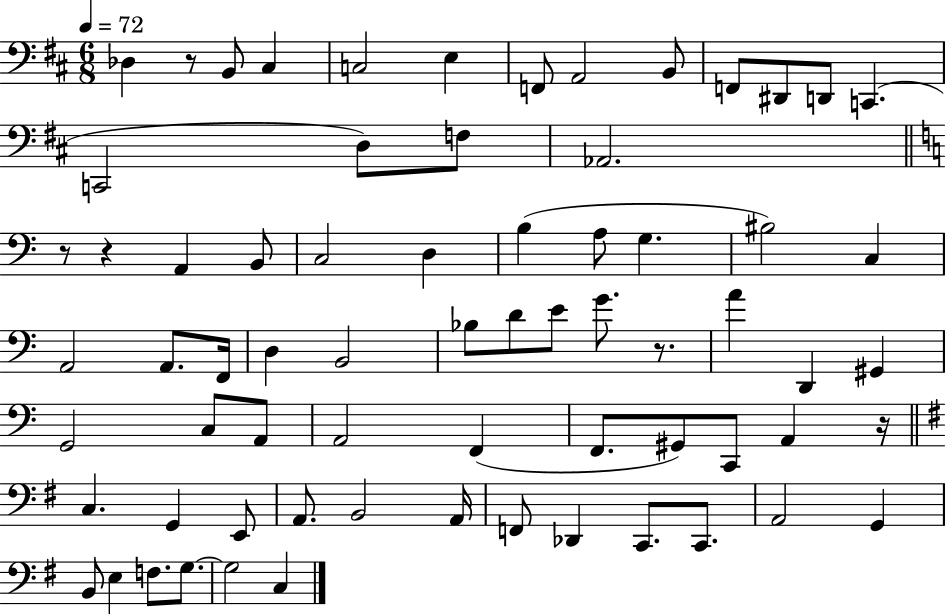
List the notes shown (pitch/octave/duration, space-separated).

Db3/q R/e B2/e C#3/q C3/h E3/q F2/e A2/h B2/e F2/e D#2/e D2/e C2/q. C2/h D3/e F3/e Ab2/h. R/e R/q A2/q B2/e C3/h D3/q B3/q A3/e G3/q. B#3/h C3/q A2/h A2/e. F2/s D3/q B2/h Bb3/e D4/e E4/e G4/e. R/e. A4/q D2/q G#2/q G2/h C3/e A2/e A2/h F2/q F2/e. G#2/e C2/e A2/q R/s C3/q. G2/q E2/e A2/e. B2/h A2/s F2/e Db2/q C2/e. C2/e. A2/h G2/q B2/e E3/q F3/e. G3/e. G3/h C3/q